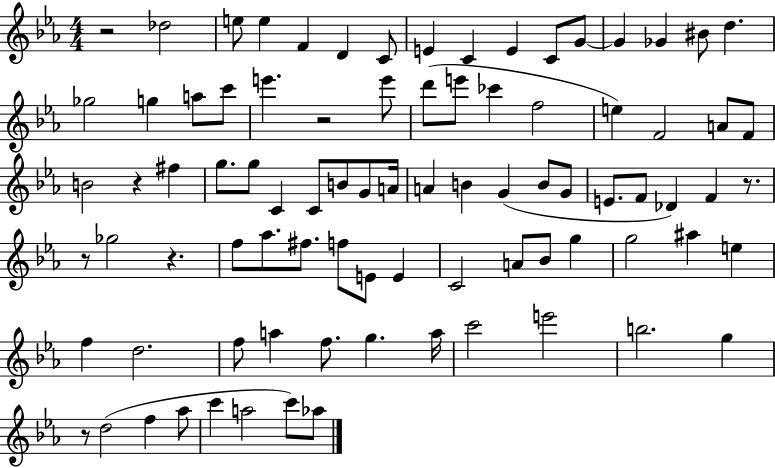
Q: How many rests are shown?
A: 7